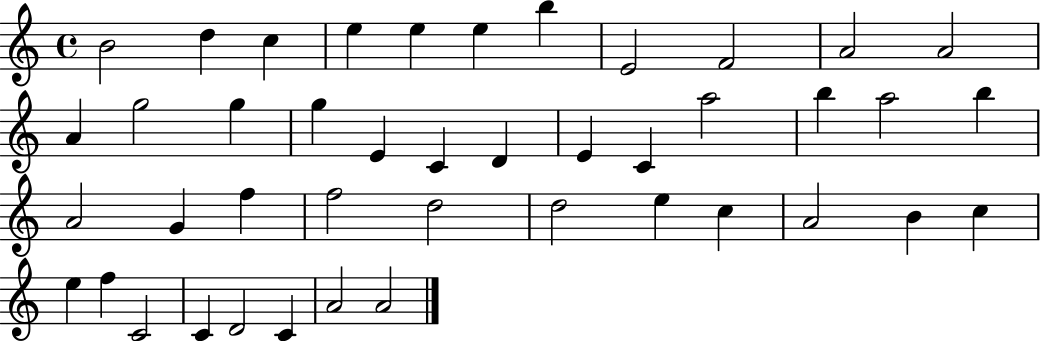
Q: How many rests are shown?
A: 0